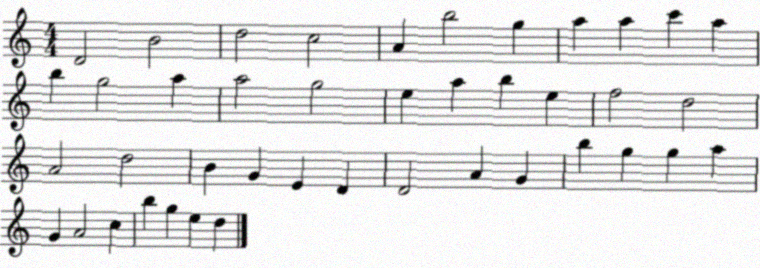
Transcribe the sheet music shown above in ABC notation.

X:1
T:
M:4/4
L:1/8
K:C
D4 B4 | d4 c4 | A2 b4 g2 | a2 a2 c'2 a2 |
b2 g4 a2 | a4 g4 | e2 a2 b2 e2 | f4 d4 |
A4 d4 | B2 G2 E2 D2 | D4 A2 G2 | b2 g2 g2 a2 |
G2 A4 c2 | b2 g2 e2 d2 |]